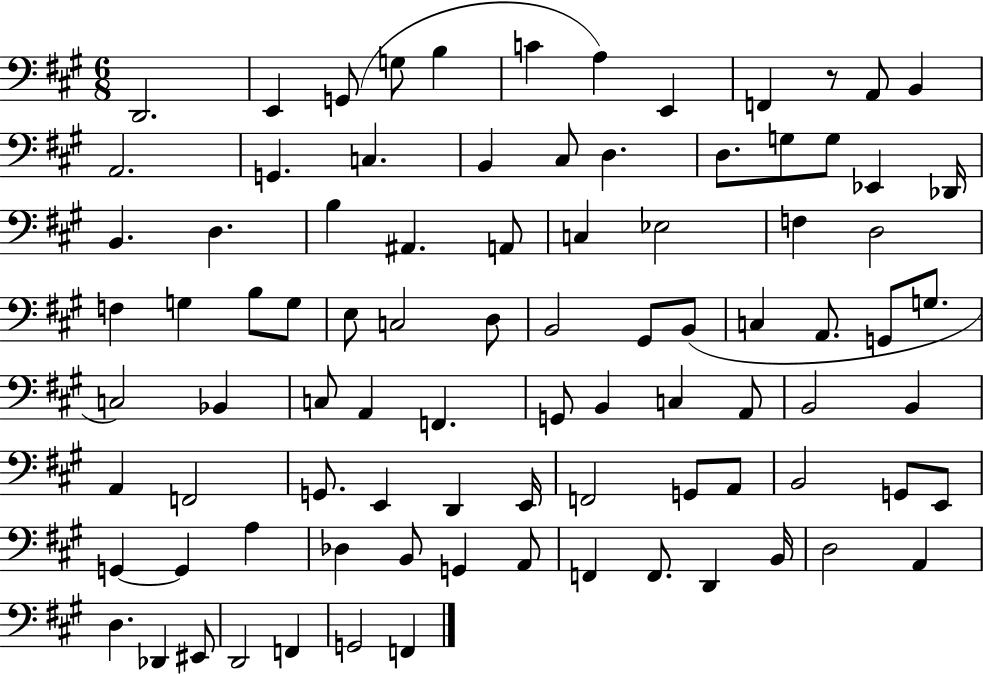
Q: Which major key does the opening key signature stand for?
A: A major